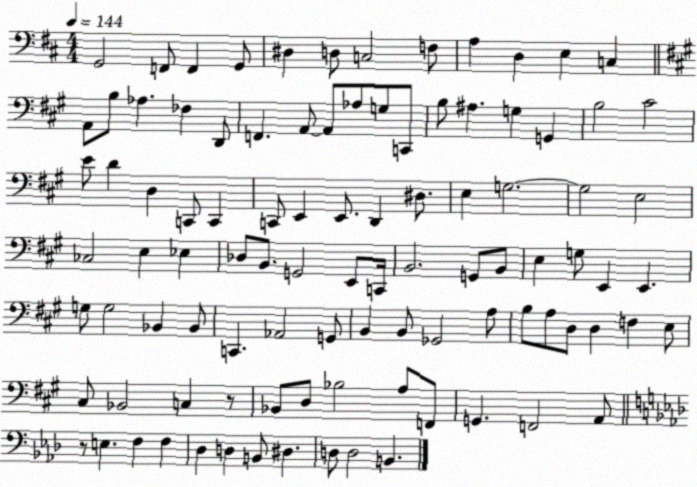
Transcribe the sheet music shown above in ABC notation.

X:1
T:
M:4/4
L:1/8
Q:1/4=144
K:D clef=bass
G,,4 =F,, =F,,2 G,, | ^D,2 =D, =C,4 =F, | A,2 D,2 E,2 =C,2 ||
K:A clef=bass
A,, B, _A,3 _F,2 D,, | =F,,3 A,,- A,, _A, =G, =C,, | B, ^A,3 =G,2 =G,,2 | B,4 C4 |
E D2 D,2 =C,, =C,,2 | =C,, E,,2 E,,3/2 D,,2 ^D,3/2 | E,2 =G,6- | =G,4 E,4 |
_C,4 E,2 _E,2 | _D, B,,3/2 =G,,4 E,, =C,,/2 | B,,6 =G,, B,, | E,2 =G, E,,2 E,,3 |
=G, =G,4 _B,,2 _B,, | =C,,3 _A,,4 =G,, | B,,2 B,, _G,,4 A, | B, A, D, D,2 =F,2 E, |
C, _B,,4 =C,2 z | _B,, D, _B,4 A, =F,, | =G,,3 =F,,4 A,, ||
K:Fm clef=bass
z =E,3 F,2 F,2 | D,2 =D,2 =B,, ^D,3 | =D, =D,4 =B,,3 |]